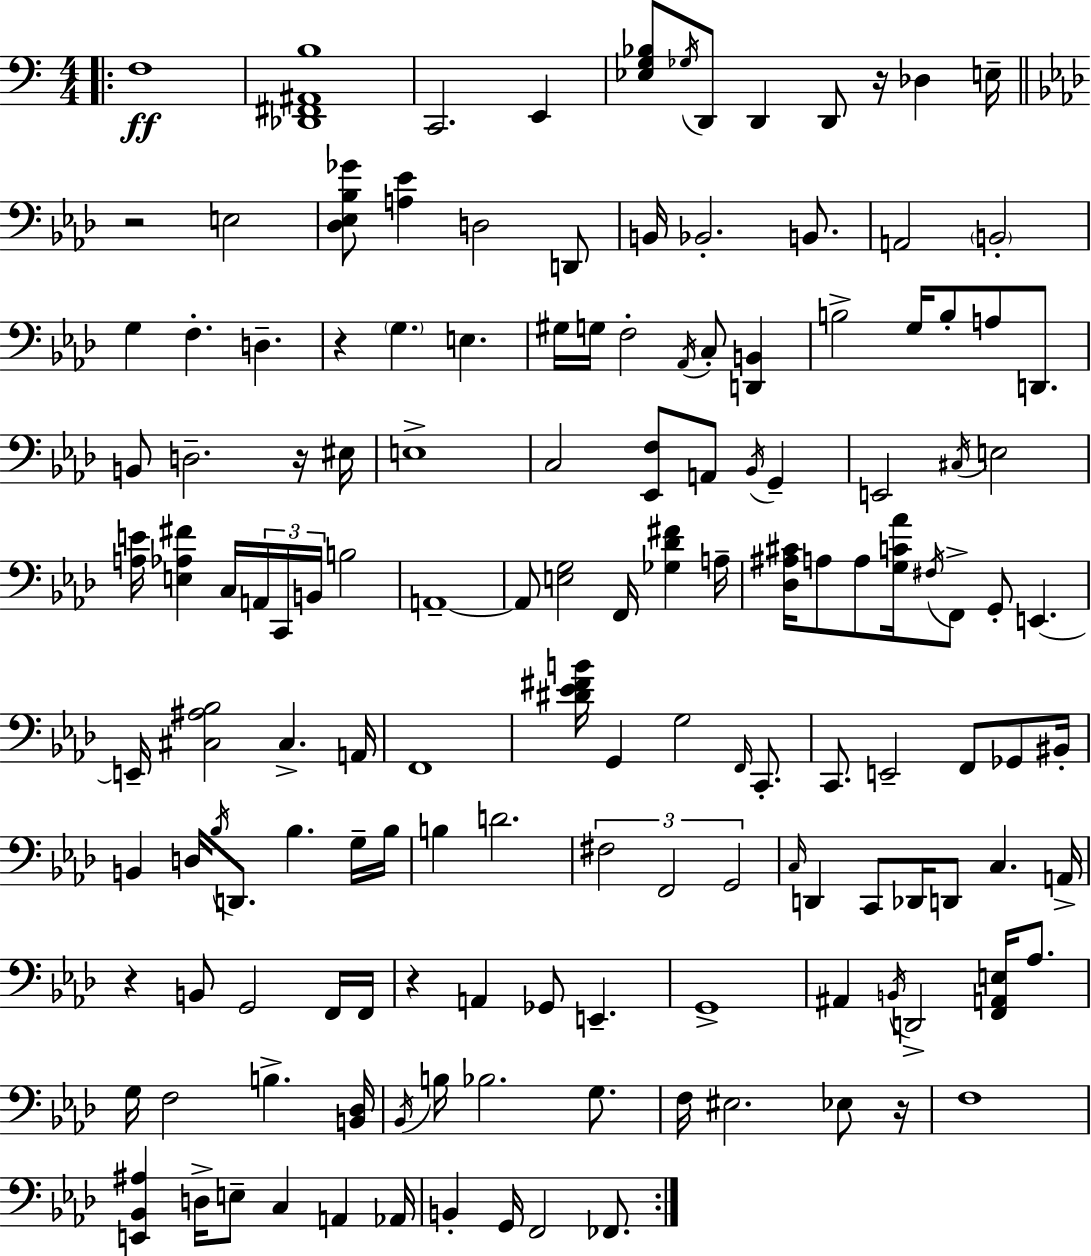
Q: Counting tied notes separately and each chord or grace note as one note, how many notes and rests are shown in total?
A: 146